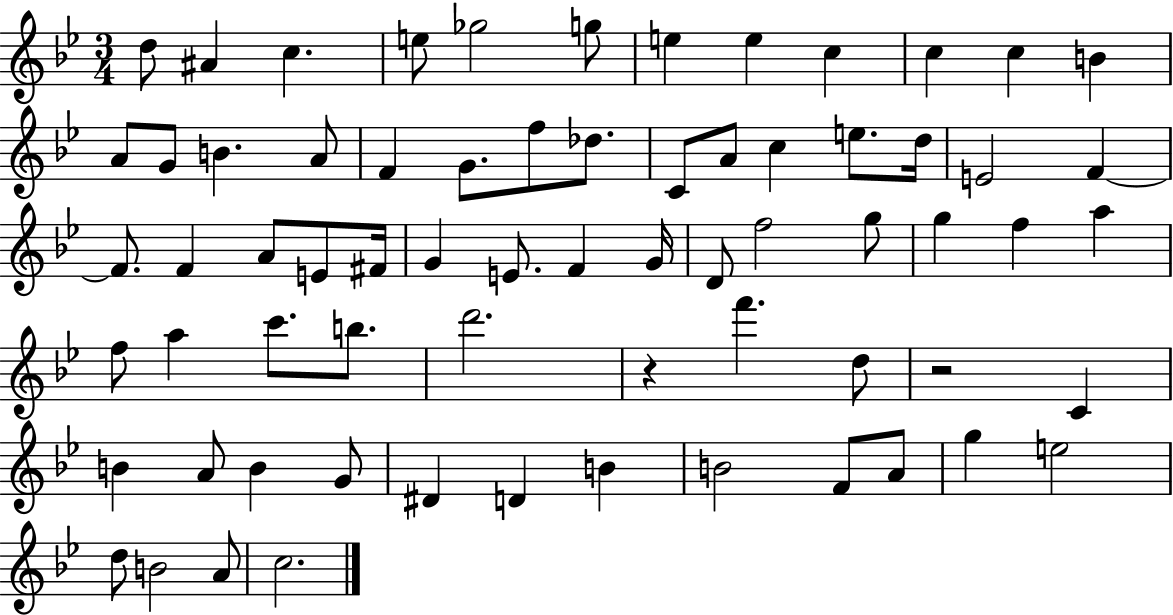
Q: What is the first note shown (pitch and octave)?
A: D5